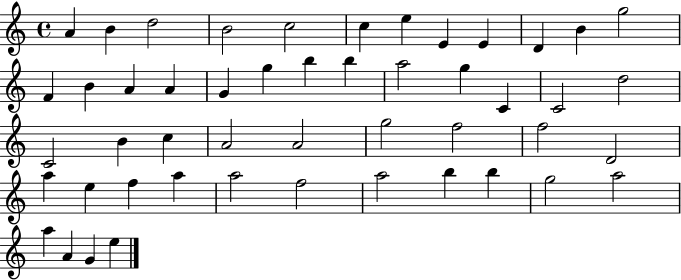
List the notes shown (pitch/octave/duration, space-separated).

A4/q B4/q D5/h B4/h C5/h C5/q E5/q E4/q E4/q D4/q B4/q G5/h F4/q B4/q A4/q A4/q G4/q G5/q B5/q B5/q A5/h G5/q C4/q C4/h D5/h C4/h B4/q C5/q A4/h A4/h G5/h F5/h F5/h D4/h A5/q E5/q F5/q A5/q A5/h F5/h A5/h B5/q B5/q G5/h A5/h A5/q A4/q G4/q E5/q